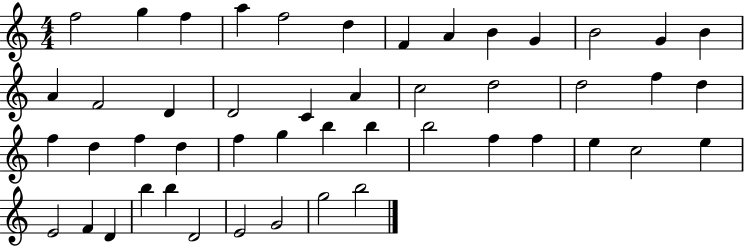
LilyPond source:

{
  \clef treble
  \numericTimeSignature
  \time 4/4
  \key c \major
  f''2 g''4 f''4 | a''4 f''2 d''4 | f'4 a'4 b'4 g'4 | b'2 g'4 b'4 | \break a'4 f'2 d'4 | d'2 c'4 a'4 | c''2 d''2 | d''2 f''4 d''4 | \break f''4 d''4 f''4 d''4 | f''4 g''4 b''4 b''4 | b''2 f''4 f''4 | e''4 c''2 e''4 | \break e'2 f'4 d'4 | b''4 b''4 d'2 | e'2 g'2 | g''2 b''2 | \break \bar "|."
}